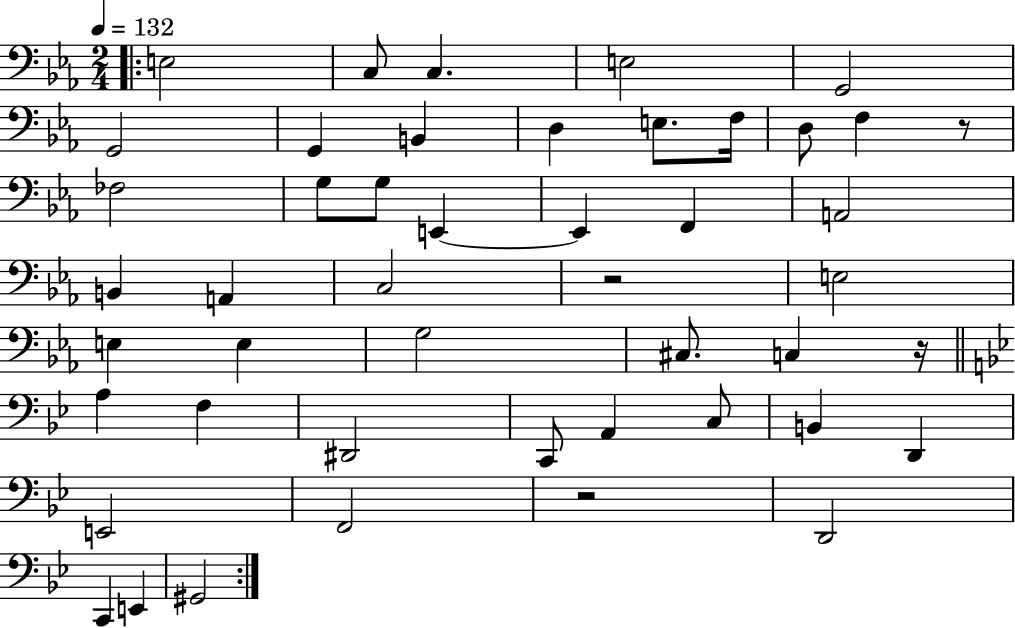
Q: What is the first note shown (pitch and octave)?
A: E3